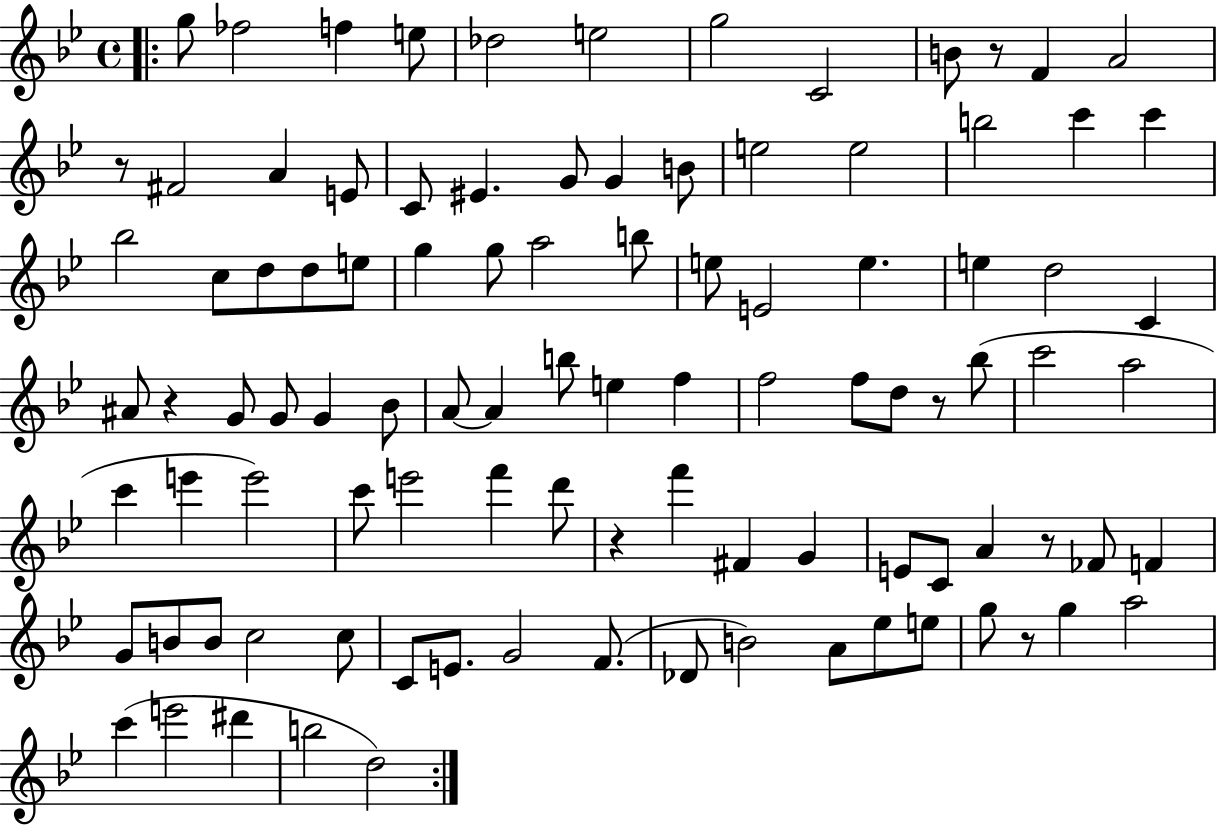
G5/e Fb5/h F5/q E5/e Db5/h E5/h G5/h C4/h B4/e R/e F4/q A4/h R/e F#4/h A4/q E4/e C4/e E#4/q. G4/e G4/q B4/e E5/h E5/h B5/h C6/q C6/q Bb5/h C5/e D5/e D5/e E5/e G5/q G5/e A5/h B5/e E5/e E4/h E5/q. E5/q D5/h C4/q A#4/e R/q G4/e G4/e G4/q Bb4/e A4/e A4/q B5/e E5/q F5/q F5/h F5/e D5/e R/e Bb5/e C6/h A5/h C6/q E6/q E6/h C6/e E6/h F6/q D6/e R/q F6/q F#4/q G4/q E4/e C4/e A4/q R/e Fb4/e F4/q G4/e B4/e B4/e C5/h C5/e C4/e E4/e. G4/h F4/e. Db4/e B4/h A4/e Eb5/e E5/e G5/e R/e G5/q A5/h C6/q E6/h D#6/q B5/h D5/h